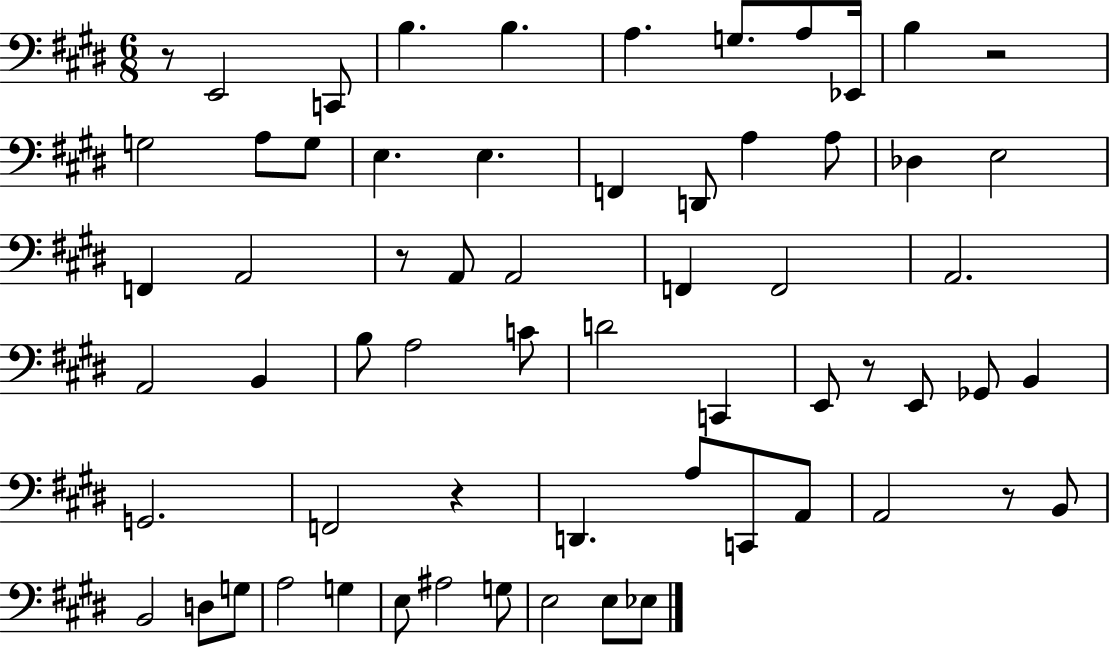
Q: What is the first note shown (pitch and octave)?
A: E2